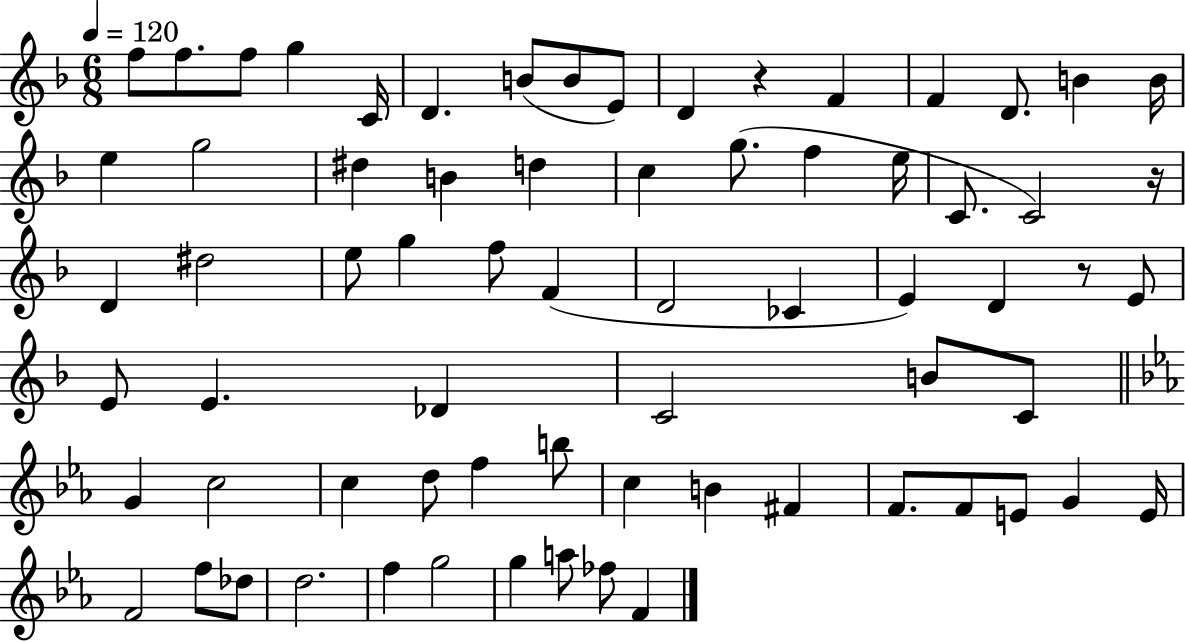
{
  \clef treble
  \numericTimeSignature
  \time 6/8
  \key f \major
  \tempo 4 = 120
  f''8 f''8. f''8 g''4 c'16 | d'4. b'8( b'8 e'8) | d'4 r4 f'4 | f'4 d'8. b'4 b'16 | \break e''4 g''2 | dis''4 b'4 d''4 | c''4 g''8.( f''4 e''16 | c'8. c'2) r16 | \break d'4 dis''2 | e''8 g''4 f''8 f'4( | d'2 ces'4 | e'4) d'4 r8 e'8 | \break e'8 e'4. des'4 | c'2 b'8 c'8 | \bar "||" \break \key ees \major g'4 c''2 | c''4 d''8 f''4 b''8 | c''4 b'4 fis'4 | f'8. f'8 e'8 g'4 e'16 | \break f'2 f''8 des''8 | d''2. | f''4 g''2 | g''4 a''8 fes''8 f'4 | \break \bar "|."
}